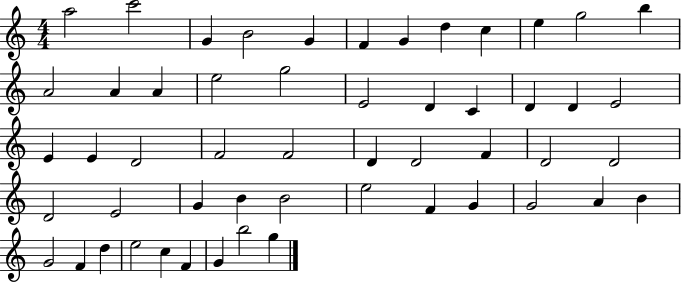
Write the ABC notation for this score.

X:1
T:
M:4/4
L:1/8
K:C
a4 c'4 | G2 B4 G2 | F2 G2 d2 c2 | e2 g4 b2 |
A4 A2 A2 | e4 g4 | E4 D2 C2 | D2 D2 E4 |
E2 E2 D4 | F4 F4 | D2 D4 F2 | D4 D4 |
D4 E4 | G2 B2 B4 | e4 F2 G2 | G4 A2 B2 |
G4 F2 d2 | e4 c2 F2 | G2 b4 g2 |]